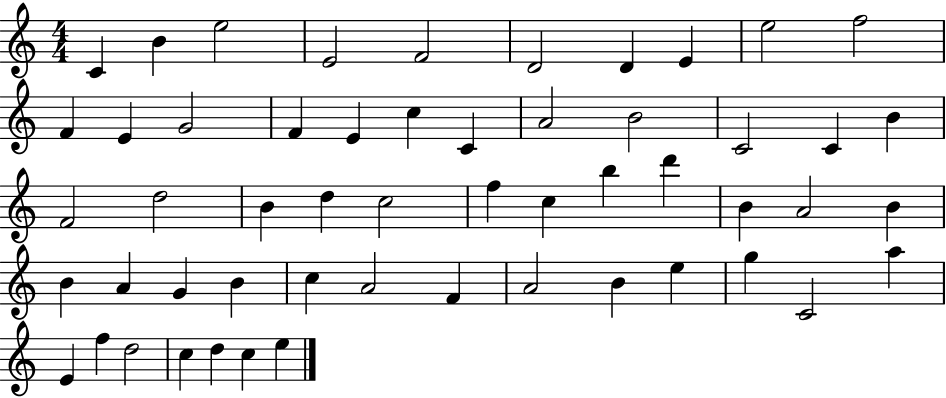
C4/q B4/q E5/h E4/h F4/h D4/h D4/q E4/q E5/h F5/h F4/q E4/q G4/h F4/q E4/q C5/q C4/q A4/h B4/h C4/h C4/q B4/q F4/h D5/h B4/q D5/q C5/h F5/q C5/q B5/q D6/q B4/q A4/h B4/q B4/q A4/q G4/q B4/q C5/q A4/h F4/q A4/h B4/q E5/q G5/q C4/h A5/q E4/q F5/q D5/h C5/q D5/q C5/q E5/q